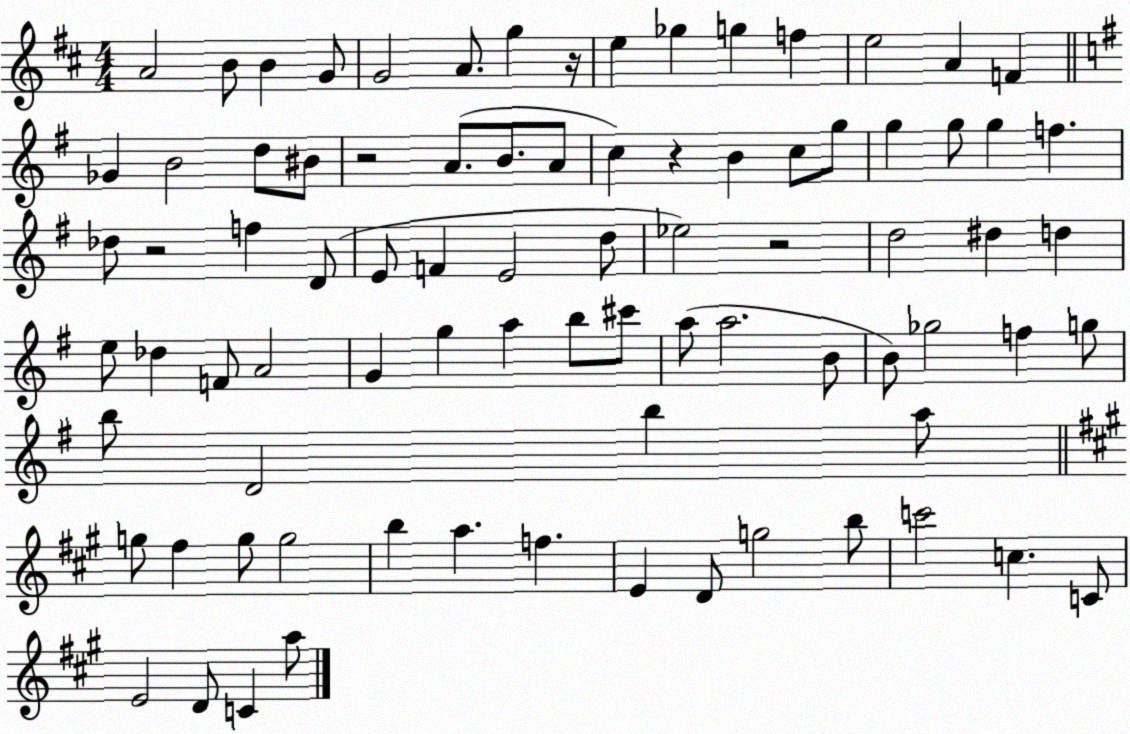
X:1
T:
M:4/4
L:1/8
K:D
A4 B B2 G | G4 A3/2 g2 z/2 | e2 _g2 =g2 =f2 | e4 A2 =F2 ||
K:G
_G2 B4 d ^B | z4 (A3/2 B3/2 A | c2) z2 B2 c g | g2 g g2 =f3 |
_d z4 =f2 (=D | E =F2 E4 d | _e4) z4 | d4 ^d2 =d2 |
e _d2 =F A4 | G2 g2 a2 b ^c' | (a a6 B | B) _g4 =f2 =g |
b D4 b2 a ||
K:A
=g f2 =g =g4 | b2 a3 =f3 | E2 D =g4 b | =c'4 =c3 =C |
E4 D =C2 a |]